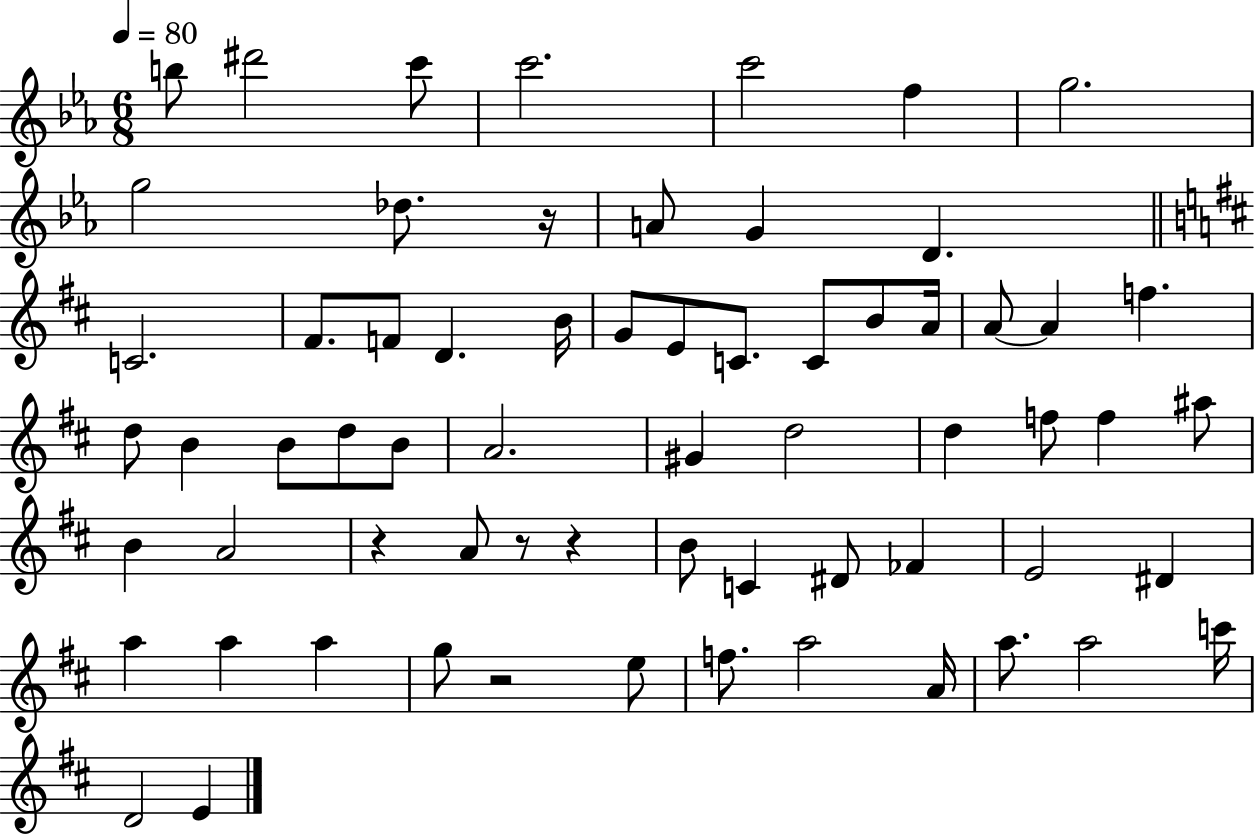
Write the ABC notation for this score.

X:1
T:
M:6/8
L:1/8
Q:1/4=80
K:Eb
=b ^d'4 c' | c'6 | c'4 f2 | g6 |
g4 _d3/2 z/2 | =A G2 D3 ||
K:D
=C6 | F3/2 =F D3 B/2 | G E =C3/2 =C B A/2 | A- A2 =f3 |
d B2 B d B | A6 | ^G2 d4 | d2 =f =f2 ^a |
B2 A4 | z2 A z z2 | B =C2 ^D _F2 | E4 ^D2 |
a2 a2 a2 | g z4 e | =f3/2 a4 A/2 | a3/2 a4 =c'/2 |
D4 E2 |]